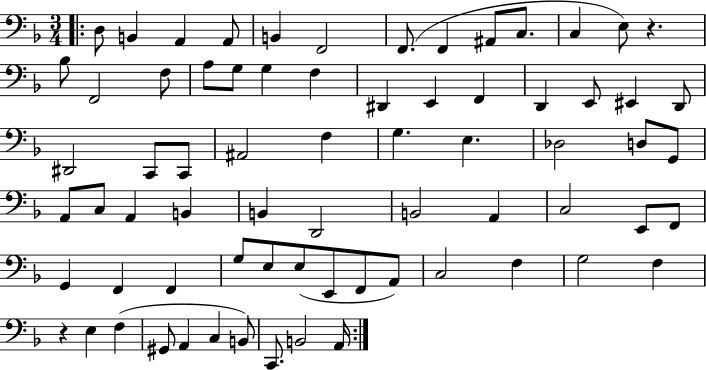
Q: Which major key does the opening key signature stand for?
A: F major